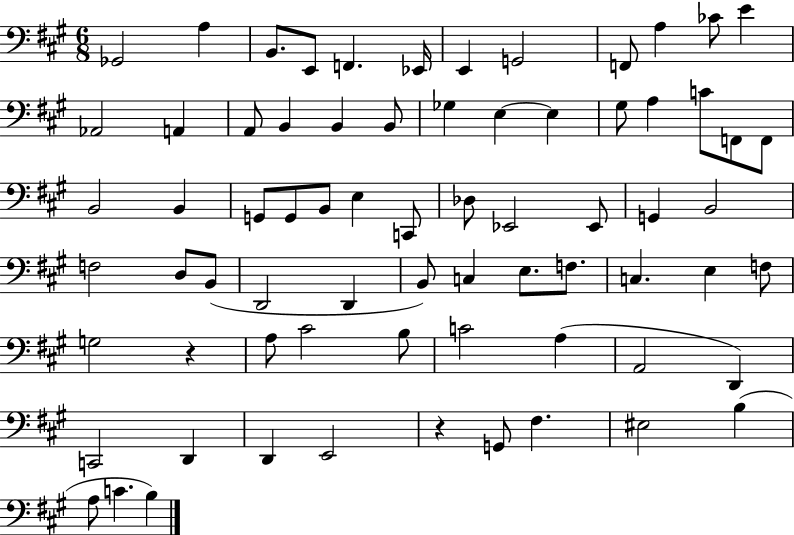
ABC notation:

X:1
T:
M:6/8
L:1/8
K:A clef=bass
_G,,4 A,2 | B,,3/2 E,, =F,,3 _E,,/2 | E,,2 =G,,4 | =F,, A,2 _C E2 |
_A,,4 =A,,2 | A,, B,,2 B,,2 B,, | _G,2 E,2- E,2 | G, A,2 =C =F,, =F,, |
B,,4 B,,2 | =G,, =G,, B,, E,2 =C,, | _D, _E,,4 _E,, | =G,,2 B,,4 |
=F,4 D, (B,, | D,,4 D,,2 | B,,) =C,2 E,3/2 =F,3/2 | =C,3 E,2 =F, |
=G,4 z2 | A, C4 B, | =C4 (A,2 | A,,4 D,,2) |
=C,,4 D,,2 | D,,2 E,,4 | z2 =G,, F,3 | ^E,4 (B,2 |
A, =C3 B,2) |]